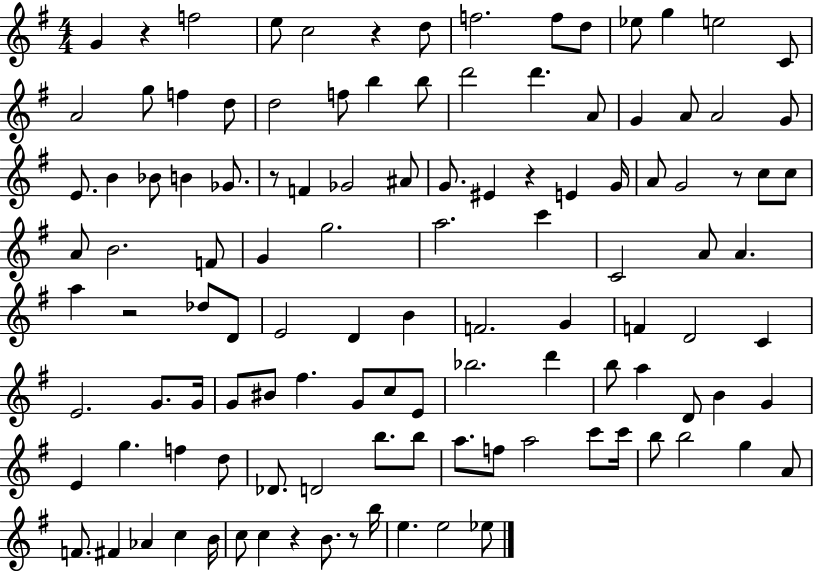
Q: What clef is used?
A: treble